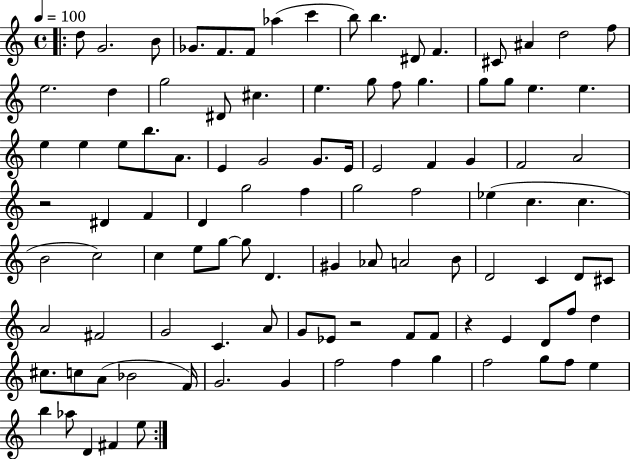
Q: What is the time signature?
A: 4/4